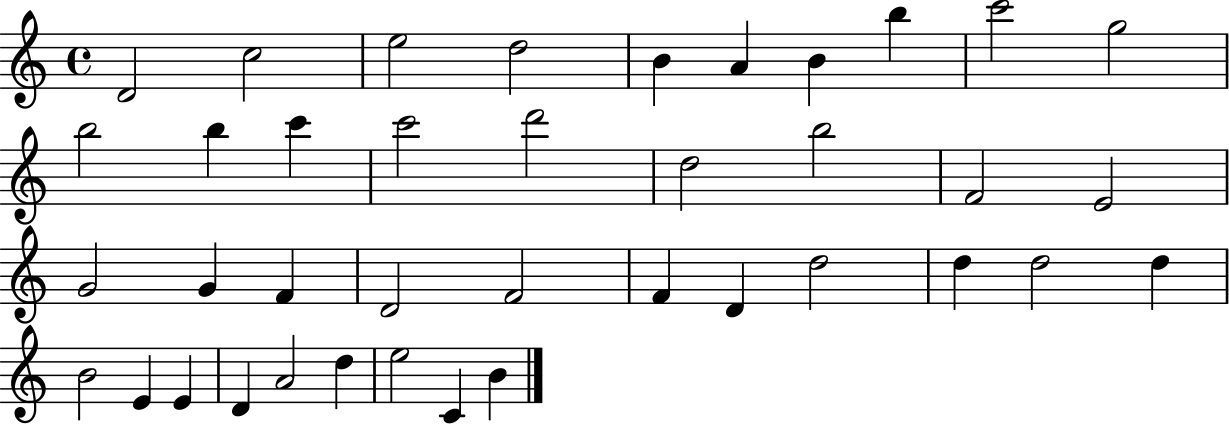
X:1
T:
M:C
L:1/8
K:C
D4 c4 | e4 d4 | B2 A2 B2 b2 | c'4 g4 |
b4 b2 c'2 | c'4 d'4 | d4 b4 | F4 E4 |
G4 G2 F2 | D4 F4 | F2 D2 d4 | d2 d4 d2 |
B4 E2 E2 | D2 A4 d2 | e4 C2 B2 |]